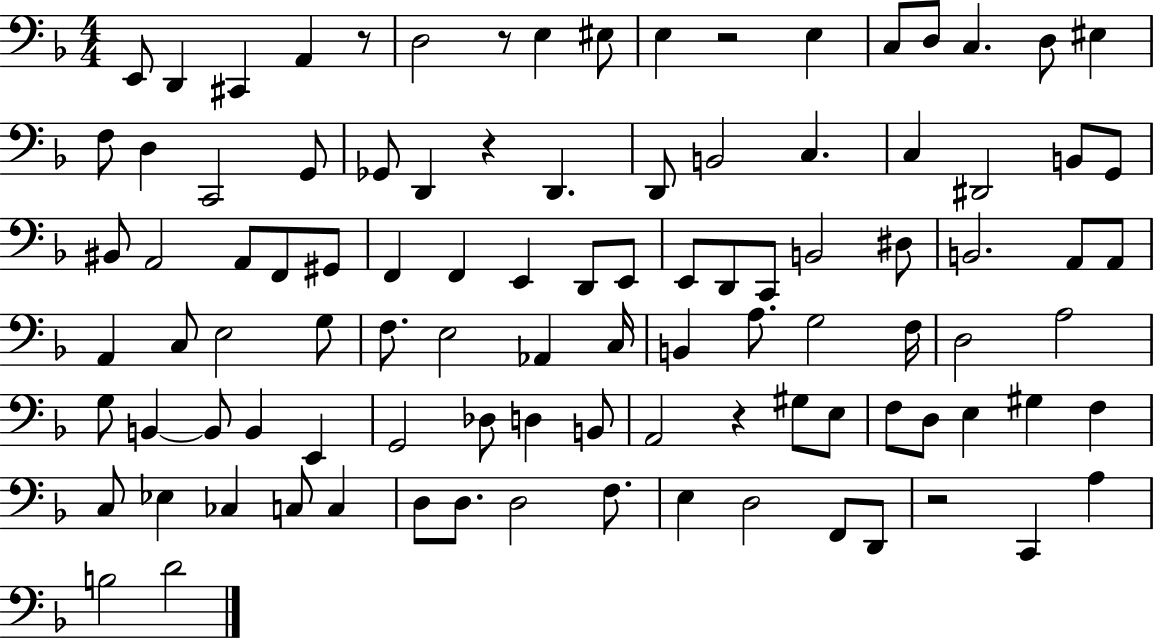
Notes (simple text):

E2/e D2/q C#2/q A2/q R/e D3/h R/e E3/q E#3/e E3/q R/h E3/q C3/e D3/e C3/q. D3/e E#3/q F3/e D3/q C2/h G2/e Gb2/e D2/q R/q D2/q. D2/e B2/h C3/q. C3/q D#2/h B2/e G2/e B#2/e A2/h A2/e F2/e G#2/e F2/q F2/q E2/q D2/e E2/e E2/e D2/e C2/e B2/h D#3/e B2/h. A2/e A2/e A2/q C3/e E3/h G3/e F3/e. E3/h Ab2/q C3/s B2/q A3/e. G3/h F3/s D3/h A3/h G3/e B2/q B2/e B2/q E2/q G2/h Db3/e D3/q B2/e A2/h R/q G#3/e E3/e F3/e D3/e E3/q G#3/q F3/q C3/e Eb3/q Cb3/q C3/e C3/q D3/e D3/e. D3/h F3/e. E3/q D3/h F2/e D2/e R/h C2/q A3/q B3/h D4/h